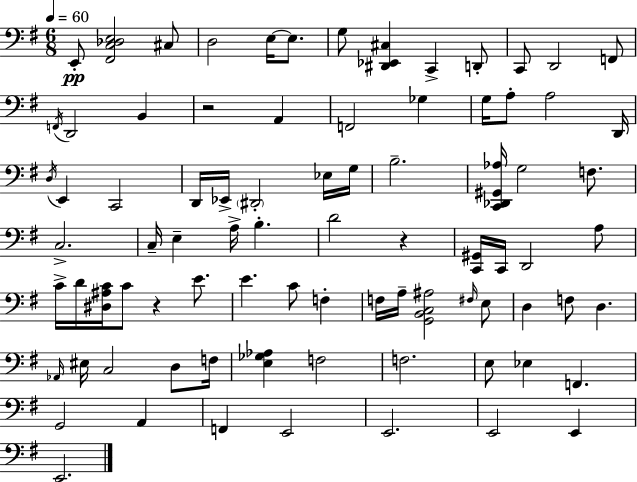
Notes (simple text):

E2/e [F#2,C3,Db3,E3]/h C#3/e D3/h E3/s E3/e. G3/e [D#2,Eb2,C#3]/q C2/q D2/e C2/e D2/h F2/e {F2/s} D2/h B2/q R/h A2/q F2/h Gb3/q G3/s A3/e A3/h D2/s {D3/s} E2/q C2/h D2/s Eb2/s D#2/h Eb3/s G3/s B3/h. [C2,Db2,G#2,Ab3]/s G3/h F3/e. C3/h. C3/s E3/q A3/s B3/q. D4/h R/q [C2,G#2]/s C2/s D2/h A3/e C4/s D4/s [D#3,A#3,C4]/s C4/e R/q E4/e. E4/q. C4/e F3/q F3/s A3/s [G2,B2,C3,A#3]/h {F#3/s} E3/e D3/q F3/e D3/q. {Ab2/s} E#3/s C3/h D3/e F3/s [E3,Gb3,Ab3]/q F3/h F3/h. E3/e Eb3/q F2/q. G2/h A2/q F2/q E2/h E2/h. E2/h E2/q E2/h.